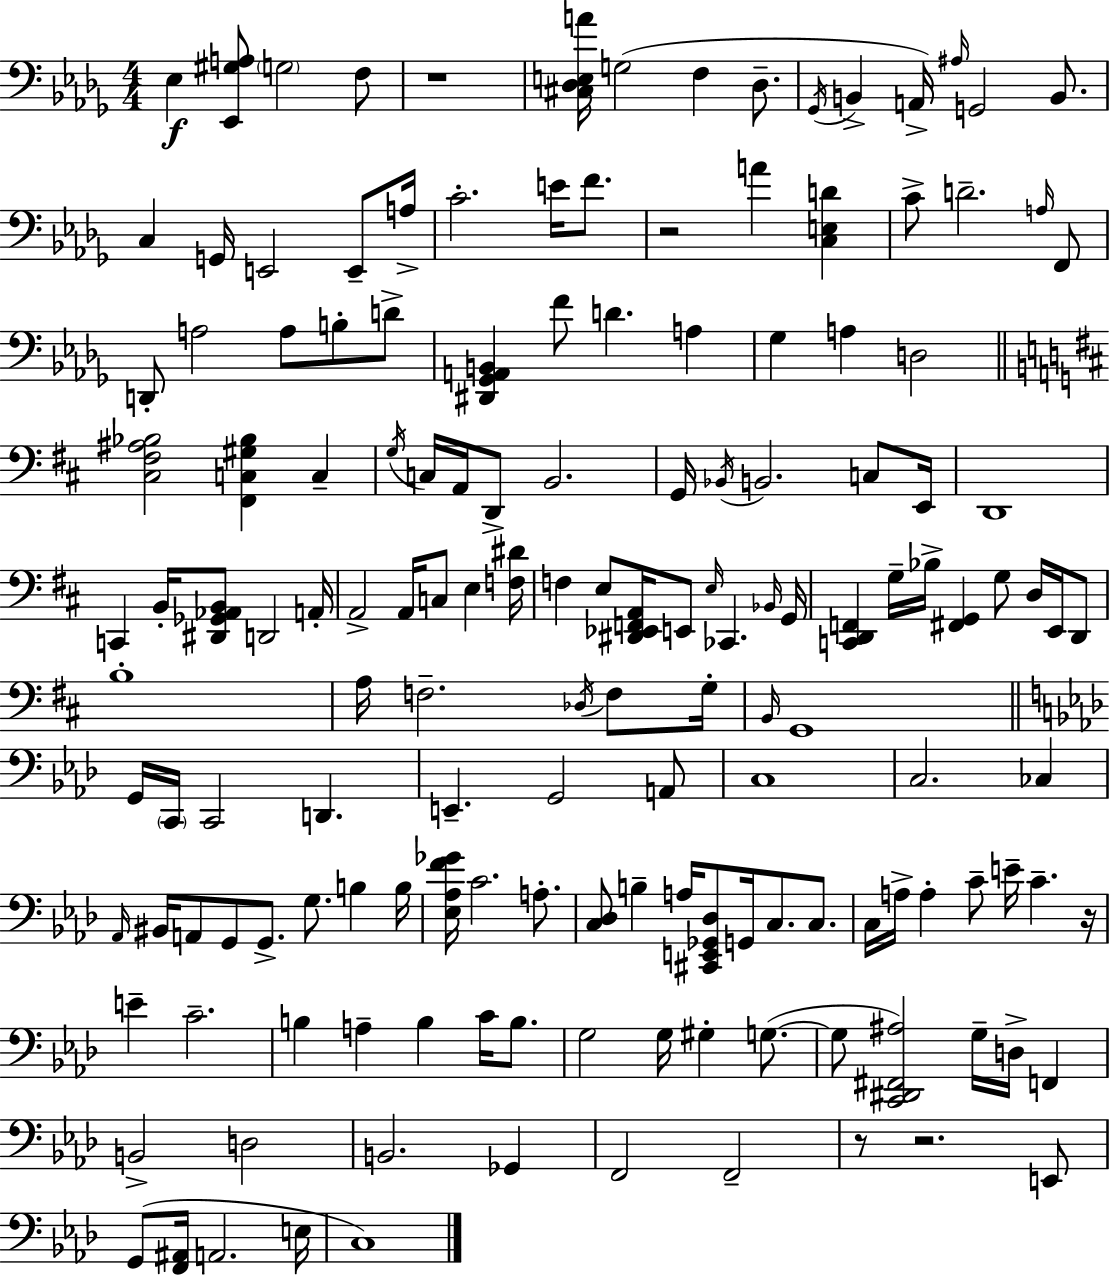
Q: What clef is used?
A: bass